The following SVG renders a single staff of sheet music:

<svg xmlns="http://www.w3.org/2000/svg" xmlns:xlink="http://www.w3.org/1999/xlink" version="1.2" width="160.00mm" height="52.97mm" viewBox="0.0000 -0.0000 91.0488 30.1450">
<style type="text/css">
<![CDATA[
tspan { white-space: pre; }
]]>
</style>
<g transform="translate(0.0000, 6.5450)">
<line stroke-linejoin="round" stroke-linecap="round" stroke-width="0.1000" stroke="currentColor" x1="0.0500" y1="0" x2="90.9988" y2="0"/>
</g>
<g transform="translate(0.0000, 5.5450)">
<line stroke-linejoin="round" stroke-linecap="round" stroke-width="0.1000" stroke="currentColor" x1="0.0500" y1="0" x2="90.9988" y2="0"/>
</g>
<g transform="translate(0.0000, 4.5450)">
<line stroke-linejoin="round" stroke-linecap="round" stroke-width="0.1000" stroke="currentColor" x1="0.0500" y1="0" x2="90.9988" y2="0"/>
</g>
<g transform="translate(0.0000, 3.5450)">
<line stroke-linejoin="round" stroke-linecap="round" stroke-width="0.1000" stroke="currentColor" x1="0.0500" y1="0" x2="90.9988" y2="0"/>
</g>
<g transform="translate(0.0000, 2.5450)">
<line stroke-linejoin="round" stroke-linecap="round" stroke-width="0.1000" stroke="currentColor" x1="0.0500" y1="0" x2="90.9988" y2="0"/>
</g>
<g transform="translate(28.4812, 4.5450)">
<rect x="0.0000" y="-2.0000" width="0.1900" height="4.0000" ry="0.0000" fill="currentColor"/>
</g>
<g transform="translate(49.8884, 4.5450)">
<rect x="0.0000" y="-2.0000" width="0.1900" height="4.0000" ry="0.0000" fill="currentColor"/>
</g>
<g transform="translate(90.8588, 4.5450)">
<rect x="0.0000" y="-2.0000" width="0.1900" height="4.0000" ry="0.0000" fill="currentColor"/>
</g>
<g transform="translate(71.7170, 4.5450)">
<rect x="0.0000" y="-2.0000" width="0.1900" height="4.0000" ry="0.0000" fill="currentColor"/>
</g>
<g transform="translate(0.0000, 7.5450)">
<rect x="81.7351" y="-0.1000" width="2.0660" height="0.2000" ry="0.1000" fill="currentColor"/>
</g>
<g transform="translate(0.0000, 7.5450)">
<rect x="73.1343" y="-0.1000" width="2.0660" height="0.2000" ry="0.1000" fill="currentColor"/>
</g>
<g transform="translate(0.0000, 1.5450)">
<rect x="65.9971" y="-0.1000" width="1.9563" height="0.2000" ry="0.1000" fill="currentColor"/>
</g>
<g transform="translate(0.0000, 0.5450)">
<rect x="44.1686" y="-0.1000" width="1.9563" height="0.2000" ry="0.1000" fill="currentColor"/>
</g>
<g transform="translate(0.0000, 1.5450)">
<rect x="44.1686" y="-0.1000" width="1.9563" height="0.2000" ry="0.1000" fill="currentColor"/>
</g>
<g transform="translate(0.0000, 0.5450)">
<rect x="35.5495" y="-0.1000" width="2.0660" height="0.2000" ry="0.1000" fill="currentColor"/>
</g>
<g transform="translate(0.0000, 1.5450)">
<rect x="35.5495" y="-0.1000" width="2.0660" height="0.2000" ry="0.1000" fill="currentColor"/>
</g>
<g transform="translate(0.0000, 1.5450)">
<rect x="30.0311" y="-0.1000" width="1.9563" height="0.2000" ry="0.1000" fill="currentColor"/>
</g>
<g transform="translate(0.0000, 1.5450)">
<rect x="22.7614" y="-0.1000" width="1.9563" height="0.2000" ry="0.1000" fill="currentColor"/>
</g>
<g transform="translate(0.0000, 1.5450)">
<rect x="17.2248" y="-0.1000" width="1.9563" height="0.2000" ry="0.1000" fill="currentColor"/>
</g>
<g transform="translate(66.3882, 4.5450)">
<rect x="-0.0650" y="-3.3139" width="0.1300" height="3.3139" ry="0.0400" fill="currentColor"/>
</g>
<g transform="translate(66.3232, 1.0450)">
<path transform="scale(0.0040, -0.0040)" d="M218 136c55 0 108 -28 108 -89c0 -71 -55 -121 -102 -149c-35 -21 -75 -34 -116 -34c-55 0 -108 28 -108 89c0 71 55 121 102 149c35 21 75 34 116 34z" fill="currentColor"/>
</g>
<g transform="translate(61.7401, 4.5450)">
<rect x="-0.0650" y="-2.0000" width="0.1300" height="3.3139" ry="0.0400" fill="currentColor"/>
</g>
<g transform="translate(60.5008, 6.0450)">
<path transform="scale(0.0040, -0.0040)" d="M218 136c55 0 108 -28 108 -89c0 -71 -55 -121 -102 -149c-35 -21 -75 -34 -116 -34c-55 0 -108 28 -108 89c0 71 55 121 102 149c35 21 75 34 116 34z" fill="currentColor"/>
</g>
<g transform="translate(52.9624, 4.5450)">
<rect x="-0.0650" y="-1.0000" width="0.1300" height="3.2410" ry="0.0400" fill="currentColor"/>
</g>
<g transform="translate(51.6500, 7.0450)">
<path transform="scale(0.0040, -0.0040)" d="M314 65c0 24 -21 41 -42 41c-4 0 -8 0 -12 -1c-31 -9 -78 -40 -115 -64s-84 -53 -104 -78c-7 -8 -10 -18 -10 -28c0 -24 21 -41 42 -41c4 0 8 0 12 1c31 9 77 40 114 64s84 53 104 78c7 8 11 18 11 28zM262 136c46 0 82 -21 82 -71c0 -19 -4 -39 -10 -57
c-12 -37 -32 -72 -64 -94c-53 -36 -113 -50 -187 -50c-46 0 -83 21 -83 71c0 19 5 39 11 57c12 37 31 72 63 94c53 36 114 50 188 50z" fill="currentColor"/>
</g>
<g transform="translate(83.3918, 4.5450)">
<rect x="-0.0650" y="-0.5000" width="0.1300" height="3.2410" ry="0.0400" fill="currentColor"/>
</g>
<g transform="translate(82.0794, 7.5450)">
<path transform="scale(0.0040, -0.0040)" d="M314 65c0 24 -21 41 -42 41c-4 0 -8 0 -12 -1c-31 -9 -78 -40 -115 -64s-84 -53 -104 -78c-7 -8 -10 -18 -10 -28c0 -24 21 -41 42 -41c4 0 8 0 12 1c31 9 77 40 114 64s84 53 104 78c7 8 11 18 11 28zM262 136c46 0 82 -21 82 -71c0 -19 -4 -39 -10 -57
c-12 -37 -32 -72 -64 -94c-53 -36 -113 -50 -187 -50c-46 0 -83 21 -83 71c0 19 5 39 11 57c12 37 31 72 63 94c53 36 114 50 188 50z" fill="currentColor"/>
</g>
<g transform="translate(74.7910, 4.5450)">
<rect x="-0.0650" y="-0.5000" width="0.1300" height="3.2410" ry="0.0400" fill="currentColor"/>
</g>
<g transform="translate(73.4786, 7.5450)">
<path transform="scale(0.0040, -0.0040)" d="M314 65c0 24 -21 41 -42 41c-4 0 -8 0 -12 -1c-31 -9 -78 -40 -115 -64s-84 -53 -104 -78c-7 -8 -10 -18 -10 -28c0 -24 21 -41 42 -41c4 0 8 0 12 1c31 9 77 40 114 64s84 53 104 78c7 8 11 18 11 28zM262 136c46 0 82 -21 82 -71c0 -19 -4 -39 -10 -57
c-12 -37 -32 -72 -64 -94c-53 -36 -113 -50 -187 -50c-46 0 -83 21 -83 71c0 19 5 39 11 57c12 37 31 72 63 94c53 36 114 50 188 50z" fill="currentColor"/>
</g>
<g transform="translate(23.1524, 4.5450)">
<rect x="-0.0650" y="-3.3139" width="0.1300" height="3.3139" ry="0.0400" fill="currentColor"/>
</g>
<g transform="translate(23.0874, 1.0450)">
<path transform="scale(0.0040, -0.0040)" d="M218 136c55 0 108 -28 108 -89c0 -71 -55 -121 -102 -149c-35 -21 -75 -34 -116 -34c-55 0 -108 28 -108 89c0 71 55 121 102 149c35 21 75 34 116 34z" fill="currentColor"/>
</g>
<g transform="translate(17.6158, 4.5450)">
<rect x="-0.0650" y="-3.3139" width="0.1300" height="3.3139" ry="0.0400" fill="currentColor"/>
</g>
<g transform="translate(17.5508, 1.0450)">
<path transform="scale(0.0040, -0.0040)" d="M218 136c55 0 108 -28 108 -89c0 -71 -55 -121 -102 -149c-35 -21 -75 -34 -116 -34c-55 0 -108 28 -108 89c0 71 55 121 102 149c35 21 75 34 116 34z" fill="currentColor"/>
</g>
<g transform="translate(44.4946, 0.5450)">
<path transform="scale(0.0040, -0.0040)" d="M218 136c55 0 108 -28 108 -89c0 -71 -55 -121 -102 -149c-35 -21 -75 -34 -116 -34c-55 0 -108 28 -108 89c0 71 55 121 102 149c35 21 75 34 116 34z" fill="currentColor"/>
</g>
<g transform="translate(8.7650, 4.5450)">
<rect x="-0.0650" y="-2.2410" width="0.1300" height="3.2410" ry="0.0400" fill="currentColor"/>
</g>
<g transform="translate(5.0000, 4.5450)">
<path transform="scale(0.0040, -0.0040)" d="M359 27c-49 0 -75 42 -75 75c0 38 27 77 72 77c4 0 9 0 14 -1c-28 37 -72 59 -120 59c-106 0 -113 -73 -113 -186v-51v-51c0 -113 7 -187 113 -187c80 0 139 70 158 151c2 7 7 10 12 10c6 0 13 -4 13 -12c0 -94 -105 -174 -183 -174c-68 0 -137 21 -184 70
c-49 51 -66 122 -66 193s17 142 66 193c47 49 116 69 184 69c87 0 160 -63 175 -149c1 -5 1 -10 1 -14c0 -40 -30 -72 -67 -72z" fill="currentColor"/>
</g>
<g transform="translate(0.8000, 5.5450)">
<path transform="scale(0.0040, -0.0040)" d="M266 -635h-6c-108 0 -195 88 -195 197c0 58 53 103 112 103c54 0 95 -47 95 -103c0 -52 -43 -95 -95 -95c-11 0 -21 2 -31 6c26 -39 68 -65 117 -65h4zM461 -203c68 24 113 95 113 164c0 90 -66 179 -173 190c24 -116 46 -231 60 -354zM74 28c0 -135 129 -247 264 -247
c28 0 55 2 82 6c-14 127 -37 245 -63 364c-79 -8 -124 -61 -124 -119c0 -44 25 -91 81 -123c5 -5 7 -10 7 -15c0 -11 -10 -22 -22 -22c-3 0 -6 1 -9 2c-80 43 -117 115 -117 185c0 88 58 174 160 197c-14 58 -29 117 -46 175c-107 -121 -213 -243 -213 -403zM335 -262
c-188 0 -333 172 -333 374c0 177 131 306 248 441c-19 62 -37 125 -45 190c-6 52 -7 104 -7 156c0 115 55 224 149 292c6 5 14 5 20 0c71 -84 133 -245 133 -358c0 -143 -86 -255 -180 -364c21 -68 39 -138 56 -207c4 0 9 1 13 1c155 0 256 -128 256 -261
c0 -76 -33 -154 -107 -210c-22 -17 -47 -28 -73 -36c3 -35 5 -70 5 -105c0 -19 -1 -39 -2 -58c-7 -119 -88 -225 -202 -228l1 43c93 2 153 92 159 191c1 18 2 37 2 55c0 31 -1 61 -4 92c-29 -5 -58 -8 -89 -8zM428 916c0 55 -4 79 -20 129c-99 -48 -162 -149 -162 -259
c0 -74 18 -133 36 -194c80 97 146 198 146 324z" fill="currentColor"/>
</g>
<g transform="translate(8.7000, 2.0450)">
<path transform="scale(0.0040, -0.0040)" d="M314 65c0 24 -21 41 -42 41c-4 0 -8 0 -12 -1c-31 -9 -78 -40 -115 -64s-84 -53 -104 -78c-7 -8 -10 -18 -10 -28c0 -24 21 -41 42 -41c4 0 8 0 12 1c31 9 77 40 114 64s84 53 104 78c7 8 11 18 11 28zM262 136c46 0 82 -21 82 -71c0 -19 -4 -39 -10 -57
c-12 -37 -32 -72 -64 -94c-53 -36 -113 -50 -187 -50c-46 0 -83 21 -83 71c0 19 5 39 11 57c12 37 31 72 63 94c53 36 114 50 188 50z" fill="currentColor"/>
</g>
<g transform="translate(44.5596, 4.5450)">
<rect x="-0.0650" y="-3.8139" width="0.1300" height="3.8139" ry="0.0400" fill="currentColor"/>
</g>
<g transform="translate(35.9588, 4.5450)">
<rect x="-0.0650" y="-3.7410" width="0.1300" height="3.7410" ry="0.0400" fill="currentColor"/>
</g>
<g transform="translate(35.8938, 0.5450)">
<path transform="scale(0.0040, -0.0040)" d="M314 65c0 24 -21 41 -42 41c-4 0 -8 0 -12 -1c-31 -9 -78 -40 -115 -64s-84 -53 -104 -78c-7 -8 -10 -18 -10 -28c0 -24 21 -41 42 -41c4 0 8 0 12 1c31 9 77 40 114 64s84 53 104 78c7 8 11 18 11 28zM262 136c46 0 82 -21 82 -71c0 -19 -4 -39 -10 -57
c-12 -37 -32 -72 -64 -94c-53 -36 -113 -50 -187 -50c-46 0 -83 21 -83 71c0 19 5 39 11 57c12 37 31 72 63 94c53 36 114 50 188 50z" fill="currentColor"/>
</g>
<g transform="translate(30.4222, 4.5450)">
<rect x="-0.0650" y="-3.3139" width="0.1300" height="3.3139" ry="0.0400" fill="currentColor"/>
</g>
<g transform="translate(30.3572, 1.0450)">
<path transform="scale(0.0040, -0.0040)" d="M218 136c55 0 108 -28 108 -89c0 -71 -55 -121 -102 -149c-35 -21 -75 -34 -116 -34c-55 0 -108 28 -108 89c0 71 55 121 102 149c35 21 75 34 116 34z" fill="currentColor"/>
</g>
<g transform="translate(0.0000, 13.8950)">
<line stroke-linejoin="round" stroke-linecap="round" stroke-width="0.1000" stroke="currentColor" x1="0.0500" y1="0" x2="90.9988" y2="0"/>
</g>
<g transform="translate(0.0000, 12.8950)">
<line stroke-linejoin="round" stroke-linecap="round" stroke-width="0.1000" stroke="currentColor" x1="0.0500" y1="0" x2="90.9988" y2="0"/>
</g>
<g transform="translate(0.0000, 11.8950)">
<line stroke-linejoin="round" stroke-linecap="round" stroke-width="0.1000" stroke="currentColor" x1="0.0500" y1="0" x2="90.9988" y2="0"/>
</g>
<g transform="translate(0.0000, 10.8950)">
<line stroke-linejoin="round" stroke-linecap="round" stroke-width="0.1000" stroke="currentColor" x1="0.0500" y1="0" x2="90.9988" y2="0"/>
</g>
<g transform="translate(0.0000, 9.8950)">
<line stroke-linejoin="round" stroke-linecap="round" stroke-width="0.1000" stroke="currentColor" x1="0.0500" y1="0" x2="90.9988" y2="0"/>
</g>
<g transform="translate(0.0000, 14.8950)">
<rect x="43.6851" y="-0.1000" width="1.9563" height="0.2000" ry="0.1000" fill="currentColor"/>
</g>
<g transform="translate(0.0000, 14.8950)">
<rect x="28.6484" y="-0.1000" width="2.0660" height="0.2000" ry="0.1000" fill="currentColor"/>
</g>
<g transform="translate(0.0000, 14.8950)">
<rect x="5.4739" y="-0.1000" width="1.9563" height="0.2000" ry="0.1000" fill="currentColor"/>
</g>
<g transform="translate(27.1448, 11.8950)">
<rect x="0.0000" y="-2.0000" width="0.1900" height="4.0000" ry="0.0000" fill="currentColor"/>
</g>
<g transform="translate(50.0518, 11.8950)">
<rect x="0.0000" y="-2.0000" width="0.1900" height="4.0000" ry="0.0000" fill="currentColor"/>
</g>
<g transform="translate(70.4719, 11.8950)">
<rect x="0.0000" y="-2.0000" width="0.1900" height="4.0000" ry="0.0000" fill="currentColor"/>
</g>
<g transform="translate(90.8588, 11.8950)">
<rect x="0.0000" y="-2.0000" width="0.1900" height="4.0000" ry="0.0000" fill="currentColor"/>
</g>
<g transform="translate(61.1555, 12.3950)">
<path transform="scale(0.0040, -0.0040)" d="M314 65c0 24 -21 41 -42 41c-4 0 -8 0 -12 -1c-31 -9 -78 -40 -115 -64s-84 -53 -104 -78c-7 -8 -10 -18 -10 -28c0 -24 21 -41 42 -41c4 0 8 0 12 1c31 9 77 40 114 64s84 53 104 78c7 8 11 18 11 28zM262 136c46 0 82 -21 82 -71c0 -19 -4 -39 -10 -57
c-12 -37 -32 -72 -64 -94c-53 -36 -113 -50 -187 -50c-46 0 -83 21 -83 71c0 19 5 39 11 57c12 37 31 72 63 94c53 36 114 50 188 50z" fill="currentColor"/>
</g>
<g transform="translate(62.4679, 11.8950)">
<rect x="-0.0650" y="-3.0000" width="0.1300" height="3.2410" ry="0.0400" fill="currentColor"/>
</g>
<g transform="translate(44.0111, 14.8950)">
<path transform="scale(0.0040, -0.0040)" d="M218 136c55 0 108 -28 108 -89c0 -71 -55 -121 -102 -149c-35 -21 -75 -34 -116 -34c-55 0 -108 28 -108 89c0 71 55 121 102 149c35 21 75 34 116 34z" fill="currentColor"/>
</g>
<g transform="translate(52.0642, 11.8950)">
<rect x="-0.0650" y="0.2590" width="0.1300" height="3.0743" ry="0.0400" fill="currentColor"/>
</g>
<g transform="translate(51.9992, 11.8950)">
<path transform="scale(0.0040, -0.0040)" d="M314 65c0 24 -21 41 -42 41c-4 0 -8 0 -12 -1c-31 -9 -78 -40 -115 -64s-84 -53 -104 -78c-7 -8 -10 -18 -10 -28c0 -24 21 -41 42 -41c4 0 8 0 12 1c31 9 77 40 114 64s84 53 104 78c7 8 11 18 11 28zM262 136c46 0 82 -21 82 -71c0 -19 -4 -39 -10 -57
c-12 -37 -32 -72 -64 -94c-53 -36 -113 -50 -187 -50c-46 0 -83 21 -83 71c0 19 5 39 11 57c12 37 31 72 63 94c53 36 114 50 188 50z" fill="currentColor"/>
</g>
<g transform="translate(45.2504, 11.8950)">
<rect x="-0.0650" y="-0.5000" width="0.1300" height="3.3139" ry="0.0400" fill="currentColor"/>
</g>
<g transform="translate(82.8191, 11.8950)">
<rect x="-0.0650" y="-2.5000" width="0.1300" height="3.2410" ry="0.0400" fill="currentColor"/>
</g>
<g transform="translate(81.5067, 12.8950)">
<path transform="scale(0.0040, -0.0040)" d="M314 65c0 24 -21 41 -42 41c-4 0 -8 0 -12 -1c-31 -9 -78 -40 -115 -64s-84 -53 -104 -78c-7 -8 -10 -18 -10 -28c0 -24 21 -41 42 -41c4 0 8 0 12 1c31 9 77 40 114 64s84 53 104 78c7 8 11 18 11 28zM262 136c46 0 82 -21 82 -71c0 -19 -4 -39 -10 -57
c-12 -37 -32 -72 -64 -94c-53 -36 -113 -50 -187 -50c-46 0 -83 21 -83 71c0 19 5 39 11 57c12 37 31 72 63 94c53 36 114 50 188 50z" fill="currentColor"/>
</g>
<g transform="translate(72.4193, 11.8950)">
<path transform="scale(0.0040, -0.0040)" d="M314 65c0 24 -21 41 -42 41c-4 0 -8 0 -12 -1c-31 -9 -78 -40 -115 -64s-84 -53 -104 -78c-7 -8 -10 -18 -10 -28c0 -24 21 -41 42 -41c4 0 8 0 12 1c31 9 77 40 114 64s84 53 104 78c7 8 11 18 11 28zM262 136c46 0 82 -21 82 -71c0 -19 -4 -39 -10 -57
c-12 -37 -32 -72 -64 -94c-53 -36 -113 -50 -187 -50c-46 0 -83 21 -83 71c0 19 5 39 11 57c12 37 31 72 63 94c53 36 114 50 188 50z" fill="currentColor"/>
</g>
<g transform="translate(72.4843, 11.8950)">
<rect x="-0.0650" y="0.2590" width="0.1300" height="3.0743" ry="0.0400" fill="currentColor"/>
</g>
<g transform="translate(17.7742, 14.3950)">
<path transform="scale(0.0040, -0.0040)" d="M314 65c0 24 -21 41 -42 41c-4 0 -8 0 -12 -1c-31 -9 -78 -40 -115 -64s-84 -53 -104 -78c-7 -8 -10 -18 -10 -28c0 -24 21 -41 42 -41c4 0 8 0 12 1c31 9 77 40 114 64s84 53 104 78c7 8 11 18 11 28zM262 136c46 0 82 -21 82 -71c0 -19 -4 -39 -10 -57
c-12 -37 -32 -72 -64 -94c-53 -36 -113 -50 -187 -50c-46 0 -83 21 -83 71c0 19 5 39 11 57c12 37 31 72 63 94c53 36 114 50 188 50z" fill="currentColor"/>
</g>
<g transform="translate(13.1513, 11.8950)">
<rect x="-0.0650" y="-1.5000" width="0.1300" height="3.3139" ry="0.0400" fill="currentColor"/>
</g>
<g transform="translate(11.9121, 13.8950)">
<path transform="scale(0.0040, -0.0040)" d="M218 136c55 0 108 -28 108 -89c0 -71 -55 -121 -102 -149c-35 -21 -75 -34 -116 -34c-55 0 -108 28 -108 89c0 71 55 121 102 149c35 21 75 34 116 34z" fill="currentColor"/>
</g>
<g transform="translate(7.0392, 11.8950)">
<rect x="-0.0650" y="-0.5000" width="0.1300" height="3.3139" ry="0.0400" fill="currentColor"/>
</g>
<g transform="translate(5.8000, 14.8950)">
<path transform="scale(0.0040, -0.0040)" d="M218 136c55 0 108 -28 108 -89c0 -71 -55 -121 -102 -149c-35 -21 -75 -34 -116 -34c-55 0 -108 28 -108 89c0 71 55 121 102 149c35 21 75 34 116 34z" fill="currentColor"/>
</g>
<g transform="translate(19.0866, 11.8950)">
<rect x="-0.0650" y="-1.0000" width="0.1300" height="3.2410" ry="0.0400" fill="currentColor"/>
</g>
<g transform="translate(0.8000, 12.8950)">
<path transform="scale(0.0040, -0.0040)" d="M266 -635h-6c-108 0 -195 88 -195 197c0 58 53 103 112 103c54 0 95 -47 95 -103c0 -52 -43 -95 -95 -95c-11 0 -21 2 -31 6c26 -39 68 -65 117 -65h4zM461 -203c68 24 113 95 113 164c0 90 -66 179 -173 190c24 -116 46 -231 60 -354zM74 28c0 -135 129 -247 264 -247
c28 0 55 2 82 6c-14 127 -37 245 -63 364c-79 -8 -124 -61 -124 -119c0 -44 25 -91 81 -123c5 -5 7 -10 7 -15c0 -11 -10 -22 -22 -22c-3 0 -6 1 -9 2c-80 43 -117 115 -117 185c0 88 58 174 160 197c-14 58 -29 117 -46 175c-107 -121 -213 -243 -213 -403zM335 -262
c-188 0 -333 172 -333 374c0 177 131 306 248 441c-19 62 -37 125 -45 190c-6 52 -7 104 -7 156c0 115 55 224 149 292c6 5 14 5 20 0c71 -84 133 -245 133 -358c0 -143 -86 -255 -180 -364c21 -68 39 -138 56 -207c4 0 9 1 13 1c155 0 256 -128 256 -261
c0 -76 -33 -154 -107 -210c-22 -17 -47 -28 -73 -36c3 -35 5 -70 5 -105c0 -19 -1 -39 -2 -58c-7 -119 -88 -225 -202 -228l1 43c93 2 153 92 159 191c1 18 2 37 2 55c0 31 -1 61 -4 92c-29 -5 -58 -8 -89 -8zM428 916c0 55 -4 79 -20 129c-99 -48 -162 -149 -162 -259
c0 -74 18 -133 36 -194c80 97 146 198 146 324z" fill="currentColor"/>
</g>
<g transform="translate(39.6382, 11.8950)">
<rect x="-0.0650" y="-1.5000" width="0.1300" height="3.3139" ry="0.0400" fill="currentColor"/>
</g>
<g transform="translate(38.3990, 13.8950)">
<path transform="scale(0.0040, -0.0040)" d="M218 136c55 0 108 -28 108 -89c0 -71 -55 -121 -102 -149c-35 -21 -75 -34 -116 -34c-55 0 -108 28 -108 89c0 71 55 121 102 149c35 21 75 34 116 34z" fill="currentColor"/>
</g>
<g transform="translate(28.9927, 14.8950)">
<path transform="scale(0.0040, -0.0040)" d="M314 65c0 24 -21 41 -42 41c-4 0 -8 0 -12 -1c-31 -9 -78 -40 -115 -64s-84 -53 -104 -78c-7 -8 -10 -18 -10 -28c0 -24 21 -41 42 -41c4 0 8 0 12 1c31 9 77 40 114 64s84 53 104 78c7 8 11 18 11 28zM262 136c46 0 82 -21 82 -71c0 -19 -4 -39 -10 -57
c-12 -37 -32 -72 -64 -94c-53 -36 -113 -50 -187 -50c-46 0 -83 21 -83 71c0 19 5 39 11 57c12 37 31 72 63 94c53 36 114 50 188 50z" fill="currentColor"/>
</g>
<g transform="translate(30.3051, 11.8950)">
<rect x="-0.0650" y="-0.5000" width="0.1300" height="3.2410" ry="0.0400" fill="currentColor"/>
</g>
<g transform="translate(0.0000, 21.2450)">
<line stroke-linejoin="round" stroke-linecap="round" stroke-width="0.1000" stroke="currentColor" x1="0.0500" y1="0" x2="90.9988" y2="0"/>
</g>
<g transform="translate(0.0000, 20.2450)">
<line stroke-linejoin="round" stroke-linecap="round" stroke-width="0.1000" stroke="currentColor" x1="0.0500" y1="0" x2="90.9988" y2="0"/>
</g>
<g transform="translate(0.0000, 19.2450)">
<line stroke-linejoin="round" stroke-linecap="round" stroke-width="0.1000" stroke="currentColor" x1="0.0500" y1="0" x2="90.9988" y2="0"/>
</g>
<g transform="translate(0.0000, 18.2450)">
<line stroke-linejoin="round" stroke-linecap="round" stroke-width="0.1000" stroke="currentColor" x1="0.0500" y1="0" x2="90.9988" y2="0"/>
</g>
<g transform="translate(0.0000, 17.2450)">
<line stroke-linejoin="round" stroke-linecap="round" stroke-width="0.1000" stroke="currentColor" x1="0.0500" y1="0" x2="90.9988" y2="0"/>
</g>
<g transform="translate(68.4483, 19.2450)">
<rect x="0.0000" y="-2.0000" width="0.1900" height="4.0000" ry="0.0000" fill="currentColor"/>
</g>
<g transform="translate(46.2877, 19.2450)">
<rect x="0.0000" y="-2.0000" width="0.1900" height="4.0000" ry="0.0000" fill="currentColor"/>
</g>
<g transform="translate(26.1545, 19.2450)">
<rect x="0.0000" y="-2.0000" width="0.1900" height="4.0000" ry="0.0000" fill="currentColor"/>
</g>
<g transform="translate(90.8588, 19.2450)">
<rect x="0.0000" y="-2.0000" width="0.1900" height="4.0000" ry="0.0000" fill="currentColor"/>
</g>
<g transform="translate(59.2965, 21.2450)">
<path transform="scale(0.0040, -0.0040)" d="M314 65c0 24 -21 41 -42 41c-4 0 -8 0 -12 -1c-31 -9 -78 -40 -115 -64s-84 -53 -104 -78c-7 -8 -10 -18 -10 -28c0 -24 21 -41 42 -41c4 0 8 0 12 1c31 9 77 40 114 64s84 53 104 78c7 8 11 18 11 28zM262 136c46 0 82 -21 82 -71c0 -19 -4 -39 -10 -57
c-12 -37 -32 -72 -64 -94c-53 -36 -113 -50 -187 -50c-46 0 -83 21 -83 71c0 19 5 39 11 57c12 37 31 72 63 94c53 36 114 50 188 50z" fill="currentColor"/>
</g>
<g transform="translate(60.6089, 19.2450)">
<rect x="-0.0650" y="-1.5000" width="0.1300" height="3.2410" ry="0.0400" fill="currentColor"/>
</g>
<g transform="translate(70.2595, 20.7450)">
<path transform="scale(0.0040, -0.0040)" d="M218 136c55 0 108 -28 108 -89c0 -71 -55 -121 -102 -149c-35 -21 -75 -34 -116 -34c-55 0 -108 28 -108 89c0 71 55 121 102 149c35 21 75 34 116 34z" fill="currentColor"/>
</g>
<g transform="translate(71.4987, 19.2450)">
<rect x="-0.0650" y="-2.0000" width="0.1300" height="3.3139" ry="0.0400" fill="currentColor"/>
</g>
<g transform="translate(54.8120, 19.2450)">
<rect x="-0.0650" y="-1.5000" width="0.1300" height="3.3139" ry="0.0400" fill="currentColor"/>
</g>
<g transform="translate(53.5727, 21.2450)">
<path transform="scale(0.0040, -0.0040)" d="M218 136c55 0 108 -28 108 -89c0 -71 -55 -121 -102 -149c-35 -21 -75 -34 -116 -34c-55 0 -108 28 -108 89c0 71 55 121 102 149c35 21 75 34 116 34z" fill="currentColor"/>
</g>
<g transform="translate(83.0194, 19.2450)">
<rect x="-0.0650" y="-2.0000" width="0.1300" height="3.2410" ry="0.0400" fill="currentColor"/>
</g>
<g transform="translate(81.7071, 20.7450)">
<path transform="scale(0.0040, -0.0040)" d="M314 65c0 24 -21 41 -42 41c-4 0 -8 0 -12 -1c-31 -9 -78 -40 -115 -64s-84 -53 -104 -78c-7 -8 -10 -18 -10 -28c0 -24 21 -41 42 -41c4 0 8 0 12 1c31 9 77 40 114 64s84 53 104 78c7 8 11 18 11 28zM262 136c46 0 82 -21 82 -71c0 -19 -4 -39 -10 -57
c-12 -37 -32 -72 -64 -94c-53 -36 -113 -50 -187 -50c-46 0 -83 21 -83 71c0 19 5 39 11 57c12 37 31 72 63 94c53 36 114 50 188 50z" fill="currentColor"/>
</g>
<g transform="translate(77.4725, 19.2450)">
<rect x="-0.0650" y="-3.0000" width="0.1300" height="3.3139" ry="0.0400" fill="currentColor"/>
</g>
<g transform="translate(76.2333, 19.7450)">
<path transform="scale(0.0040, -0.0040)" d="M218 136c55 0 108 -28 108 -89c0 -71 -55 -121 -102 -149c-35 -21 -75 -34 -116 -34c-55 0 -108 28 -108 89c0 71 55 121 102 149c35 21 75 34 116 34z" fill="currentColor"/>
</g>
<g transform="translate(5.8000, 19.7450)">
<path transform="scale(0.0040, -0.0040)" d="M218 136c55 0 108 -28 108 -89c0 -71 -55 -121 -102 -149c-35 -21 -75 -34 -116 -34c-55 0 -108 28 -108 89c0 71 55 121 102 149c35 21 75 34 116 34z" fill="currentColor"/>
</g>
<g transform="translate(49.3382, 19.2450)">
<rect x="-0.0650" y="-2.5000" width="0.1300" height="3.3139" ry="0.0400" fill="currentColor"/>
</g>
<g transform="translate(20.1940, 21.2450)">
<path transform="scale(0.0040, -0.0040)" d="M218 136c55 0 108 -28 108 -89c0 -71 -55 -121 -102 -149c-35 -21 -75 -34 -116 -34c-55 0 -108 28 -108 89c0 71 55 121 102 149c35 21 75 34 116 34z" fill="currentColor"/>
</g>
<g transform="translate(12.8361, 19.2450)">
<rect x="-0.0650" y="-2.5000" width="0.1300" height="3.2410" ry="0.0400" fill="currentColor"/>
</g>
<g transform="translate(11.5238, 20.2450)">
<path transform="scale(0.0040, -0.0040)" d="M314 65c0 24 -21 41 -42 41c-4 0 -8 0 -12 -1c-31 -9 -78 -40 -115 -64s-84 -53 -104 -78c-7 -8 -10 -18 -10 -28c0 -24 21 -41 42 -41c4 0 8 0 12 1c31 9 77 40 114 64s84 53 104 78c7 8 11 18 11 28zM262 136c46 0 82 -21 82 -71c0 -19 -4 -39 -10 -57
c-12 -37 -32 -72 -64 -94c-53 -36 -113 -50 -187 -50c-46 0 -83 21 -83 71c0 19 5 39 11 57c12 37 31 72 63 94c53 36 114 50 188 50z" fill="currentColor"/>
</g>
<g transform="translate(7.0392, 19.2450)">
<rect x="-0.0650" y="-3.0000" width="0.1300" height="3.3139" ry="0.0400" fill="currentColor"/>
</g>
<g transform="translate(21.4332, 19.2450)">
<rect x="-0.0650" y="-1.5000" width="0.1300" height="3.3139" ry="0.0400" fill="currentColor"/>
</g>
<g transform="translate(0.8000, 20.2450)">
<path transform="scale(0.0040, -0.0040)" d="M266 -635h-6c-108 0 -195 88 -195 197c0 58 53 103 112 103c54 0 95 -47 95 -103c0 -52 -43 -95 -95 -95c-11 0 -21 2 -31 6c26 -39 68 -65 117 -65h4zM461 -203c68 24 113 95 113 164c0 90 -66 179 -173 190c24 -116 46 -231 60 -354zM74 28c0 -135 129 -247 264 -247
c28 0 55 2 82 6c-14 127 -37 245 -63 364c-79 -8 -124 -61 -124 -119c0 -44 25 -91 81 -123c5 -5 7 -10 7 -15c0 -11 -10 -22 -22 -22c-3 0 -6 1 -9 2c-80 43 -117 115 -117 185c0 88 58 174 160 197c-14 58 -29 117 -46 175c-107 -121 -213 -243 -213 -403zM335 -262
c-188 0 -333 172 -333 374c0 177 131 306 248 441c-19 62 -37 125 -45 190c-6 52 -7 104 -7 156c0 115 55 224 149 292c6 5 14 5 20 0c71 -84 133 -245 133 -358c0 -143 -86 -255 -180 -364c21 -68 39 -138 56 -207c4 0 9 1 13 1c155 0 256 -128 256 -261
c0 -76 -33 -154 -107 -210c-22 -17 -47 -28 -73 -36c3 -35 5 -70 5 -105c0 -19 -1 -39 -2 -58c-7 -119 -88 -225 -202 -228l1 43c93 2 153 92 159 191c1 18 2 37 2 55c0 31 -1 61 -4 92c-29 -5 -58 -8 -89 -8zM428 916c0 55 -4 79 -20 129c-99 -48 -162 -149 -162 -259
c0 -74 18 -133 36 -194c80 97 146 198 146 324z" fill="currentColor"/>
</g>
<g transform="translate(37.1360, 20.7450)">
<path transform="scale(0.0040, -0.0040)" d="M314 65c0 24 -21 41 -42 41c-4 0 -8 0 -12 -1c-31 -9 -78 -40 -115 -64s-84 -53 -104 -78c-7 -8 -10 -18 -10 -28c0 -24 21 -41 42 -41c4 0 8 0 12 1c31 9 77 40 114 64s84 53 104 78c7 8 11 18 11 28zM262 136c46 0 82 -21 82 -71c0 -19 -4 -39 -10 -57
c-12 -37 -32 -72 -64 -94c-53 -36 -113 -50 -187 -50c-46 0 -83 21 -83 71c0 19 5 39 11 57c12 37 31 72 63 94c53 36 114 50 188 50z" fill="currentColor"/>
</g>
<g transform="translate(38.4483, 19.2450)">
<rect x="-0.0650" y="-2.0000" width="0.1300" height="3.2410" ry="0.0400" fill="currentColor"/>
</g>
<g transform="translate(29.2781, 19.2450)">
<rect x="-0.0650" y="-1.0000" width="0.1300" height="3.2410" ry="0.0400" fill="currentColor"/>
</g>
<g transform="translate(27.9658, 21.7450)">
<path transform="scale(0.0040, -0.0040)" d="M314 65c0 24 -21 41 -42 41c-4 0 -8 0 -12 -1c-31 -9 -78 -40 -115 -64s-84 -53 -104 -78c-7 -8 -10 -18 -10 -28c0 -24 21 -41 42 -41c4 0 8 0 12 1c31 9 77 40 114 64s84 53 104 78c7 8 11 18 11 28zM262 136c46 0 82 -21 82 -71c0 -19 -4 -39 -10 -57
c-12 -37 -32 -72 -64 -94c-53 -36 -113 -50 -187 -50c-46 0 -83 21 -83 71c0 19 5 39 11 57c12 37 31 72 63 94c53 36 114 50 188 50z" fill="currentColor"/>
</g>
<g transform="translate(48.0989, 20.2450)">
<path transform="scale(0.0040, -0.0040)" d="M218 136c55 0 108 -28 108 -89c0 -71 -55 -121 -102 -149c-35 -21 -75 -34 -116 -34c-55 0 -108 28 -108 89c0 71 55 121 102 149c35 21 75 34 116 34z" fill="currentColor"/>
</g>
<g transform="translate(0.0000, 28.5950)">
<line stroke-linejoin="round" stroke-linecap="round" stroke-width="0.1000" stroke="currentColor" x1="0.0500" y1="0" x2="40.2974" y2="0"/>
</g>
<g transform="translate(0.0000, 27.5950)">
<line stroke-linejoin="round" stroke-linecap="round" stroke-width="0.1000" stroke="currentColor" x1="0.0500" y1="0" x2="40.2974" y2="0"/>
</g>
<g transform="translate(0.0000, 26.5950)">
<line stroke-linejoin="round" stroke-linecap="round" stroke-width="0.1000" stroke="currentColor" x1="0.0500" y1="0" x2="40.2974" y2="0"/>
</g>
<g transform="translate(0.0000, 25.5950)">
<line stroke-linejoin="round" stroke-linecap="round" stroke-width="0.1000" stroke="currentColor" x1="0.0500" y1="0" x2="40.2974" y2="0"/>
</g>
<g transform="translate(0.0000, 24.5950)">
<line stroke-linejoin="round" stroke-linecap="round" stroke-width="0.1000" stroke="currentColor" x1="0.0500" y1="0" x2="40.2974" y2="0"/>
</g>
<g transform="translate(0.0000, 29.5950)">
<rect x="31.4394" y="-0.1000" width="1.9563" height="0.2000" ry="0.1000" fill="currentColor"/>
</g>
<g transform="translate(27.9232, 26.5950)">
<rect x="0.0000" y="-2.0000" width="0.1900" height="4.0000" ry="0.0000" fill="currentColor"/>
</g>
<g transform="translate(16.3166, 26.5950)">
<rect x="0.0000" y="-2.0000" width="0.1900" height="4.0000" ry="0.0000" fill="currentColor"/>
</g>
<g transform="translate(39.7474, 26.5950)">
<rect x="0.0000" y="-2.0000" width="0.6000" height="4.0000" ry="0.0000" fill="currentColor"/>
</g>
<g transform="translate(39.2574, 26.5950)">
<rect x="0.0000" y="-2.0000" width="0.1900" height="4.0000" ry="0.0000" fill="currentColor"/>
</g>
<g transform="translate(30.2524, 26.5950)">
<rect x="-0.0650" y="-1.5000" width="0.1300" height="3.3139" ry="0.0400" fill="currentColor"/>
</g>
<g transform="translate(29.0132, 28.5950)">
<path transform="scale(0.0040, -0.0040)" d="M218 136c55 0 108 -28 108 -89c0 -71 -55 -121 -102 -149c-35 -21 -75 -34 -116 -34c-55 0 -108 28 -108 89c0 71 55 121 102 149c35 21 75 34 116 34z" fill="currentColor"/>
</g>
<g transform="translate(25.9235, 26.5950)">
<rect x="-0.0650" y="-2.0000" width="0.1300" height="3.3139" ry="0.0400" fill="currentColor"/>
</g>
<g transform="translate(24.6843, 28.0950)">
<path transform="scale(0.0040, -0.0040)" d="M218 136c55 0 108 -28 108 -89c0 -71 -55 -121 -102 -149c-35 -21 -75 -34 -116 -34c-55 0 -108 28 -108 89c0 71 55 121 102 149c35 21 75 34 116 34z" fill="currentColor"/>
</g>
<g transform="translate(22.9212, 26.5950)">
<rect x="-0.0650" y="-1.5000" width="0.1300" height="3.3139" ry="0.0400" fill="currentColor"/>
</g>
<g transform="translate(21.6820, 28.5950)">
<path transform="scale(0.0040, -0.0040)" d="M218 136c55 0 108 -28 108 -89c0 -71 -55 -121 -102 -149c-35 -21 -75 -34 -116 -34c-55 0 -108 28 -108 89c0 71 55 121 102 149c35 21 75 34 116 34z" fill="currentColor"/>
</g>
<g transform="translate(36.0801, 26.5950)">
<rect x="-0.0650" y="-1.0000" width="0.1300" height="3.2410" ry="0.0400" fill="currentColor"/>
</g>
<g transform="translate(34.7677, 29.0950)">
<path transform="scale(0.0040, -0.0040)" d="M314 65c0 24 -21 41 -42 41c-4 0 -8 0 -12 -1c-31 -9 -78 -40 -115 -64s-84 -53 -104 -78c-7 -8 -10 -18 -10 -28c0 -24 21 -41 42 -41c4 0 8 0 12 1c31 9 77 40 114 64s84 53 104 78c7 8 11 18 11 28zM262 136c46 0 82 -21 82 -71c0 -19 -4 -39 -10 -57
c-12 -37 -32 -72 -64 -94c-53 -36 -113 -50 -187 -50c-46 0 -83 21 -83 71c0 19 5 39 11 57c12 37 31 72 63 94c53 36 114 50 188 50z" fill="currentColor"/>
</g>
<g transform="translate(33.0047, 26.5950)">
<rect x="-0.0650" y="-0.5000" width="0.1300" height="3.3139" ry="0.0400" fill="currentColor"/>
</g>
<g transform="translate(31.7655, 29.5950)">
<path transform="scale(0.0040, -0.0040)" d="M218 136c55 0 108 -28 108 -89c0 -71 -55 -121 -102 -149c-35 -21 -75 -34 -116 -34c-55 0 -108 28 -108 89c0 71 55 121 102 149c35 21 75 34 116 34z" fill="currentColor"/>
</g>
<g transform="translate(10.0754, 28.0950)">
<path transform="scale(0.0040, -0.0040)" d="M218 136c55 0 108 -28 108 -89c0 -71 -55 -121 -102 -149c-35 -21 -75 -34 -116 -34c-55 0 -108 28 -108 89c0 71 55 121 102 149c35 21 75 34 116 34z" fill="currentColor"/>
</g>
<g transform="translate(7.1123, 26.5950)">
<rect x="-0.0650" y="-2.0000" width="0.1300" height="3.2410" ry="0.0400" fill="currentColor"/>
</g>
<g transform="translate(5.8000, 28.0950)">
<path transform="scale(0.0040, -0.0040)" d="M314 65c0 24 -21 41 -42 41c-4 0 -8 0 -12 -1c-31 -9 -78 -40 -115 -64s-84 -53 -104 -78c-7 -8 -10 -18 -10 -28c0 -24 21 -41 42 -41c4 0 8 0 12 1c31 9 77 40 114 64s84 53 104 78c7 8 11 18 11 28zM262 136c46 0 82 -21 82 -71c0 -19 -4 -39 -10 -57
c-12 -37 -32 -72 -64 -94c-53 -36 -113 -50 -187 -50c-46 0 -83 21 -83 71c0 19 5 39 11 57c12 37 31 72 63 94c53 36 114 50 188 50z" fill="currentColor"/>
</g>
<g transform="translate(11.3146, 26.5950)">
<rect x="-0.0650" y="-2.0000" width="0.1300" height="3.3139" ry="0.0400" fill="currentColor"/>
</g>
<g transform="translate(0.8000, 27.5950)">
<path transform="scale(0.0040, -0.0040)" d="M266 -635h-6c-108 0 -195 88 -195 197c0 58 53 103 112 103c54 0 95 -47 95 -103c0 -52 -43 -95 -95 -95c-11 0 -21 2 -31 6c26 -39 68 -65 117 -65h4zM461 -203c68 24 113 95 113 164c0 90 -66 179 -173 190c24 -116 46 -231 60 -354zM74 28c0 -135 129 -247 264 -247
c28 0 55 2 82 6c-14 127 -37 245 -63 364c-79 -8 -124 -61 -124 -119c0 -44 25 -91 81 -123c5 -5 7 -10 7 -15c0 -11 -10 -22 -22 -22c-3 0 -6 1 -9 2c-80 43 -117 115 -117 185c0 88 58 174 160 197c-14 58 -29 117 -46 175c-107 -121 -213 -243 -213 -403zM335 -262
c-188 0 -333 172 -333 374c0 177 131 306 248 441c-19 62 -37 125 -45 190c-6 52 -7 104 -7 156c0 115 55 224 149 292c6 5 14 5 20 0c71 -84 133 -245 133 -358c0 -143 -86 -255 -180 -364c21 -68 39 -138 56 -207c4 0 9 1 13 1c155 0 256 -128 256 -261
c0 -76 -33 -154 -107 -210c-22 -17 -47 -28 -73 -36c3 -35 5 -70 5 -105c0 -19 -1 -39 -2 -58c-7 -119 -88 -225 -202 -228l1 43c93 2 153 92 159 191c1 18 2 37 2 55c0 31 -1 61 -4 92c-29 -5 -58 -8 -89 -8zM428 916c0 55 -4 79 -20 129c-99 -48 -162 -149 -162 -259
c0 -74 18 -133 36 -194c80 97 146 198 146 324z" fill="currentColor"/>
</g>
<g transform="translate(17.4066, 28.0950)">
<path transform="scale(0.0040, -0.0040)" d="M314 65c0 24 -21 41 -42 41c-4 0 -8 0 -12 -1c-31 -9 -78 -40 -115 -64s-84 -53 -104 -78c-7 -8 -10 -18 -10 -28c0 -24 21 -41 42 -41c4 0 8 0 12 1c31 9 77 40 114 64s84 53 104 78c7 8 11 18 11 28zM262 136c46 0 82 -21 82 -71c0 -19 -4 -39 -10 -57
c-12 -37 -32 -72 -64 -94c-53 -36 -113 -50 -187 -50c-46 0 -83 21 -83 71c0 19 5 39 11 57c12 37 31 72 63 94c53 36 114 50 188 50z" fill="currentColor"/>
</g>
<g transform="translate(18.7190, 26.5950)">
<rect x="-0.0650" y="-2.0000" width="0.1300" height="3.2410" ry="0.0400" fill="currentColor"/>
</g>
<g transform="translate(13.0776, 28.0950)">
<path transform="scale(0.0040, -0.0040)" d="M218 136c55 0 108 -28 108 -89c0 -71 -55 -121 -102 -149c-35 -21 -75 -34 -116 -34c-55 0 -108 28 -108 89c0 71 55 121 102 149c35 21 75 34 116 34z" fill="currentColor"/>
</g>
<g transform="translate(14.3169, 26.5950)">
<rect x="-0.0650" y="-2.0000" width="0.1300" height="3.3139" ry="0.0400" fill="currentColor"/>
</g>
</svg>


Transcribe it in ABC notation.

X:1
T:
M:C
L:1/8
K:C
g4 b2 b2 | b2 c'4 c'2 | D4 F2 b2 | C4 C4 |
C2 E2 D4 | C4 E2 C2 | B4 A4 | B4 G4 |
A2 G4 E2 | D4 F4 | G2 E2 E4 | F2 A2 F4 |
F4 F2 F2 | F4 E2 F2 | E2 C2 D4 |]